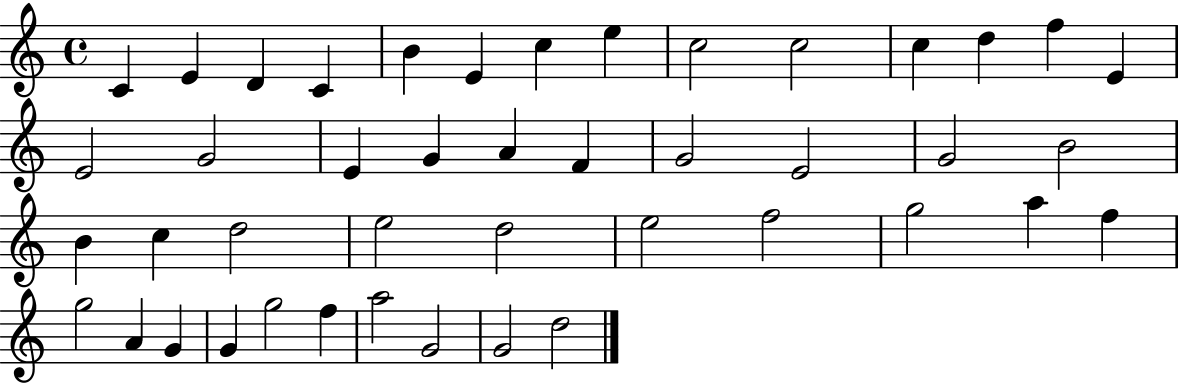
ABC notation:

X:1
T:
M:C
L:1/8
K:C
C2 E2 D2 C2 | B2 E2 c2 e2 | c4 c4 | c2 d2 f2 E2 |
E4 G4 | E2 G2 A2 F2 | G4 E4 | G4 B4 |
B2 c2 d4 | e4 d4 | e4 f4 | g4 a2 f2 |
g4 A2 G2 | G2 g4 f2 | a4 G4 | G4 d4 |]